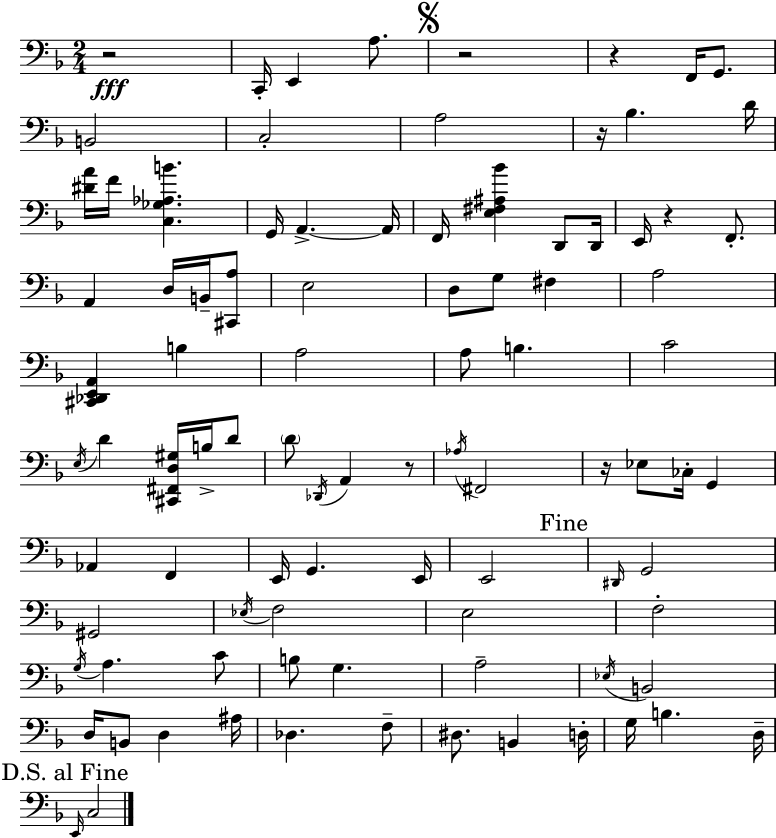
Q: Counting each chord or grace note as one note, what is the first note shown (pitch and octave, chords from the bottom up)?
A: C2